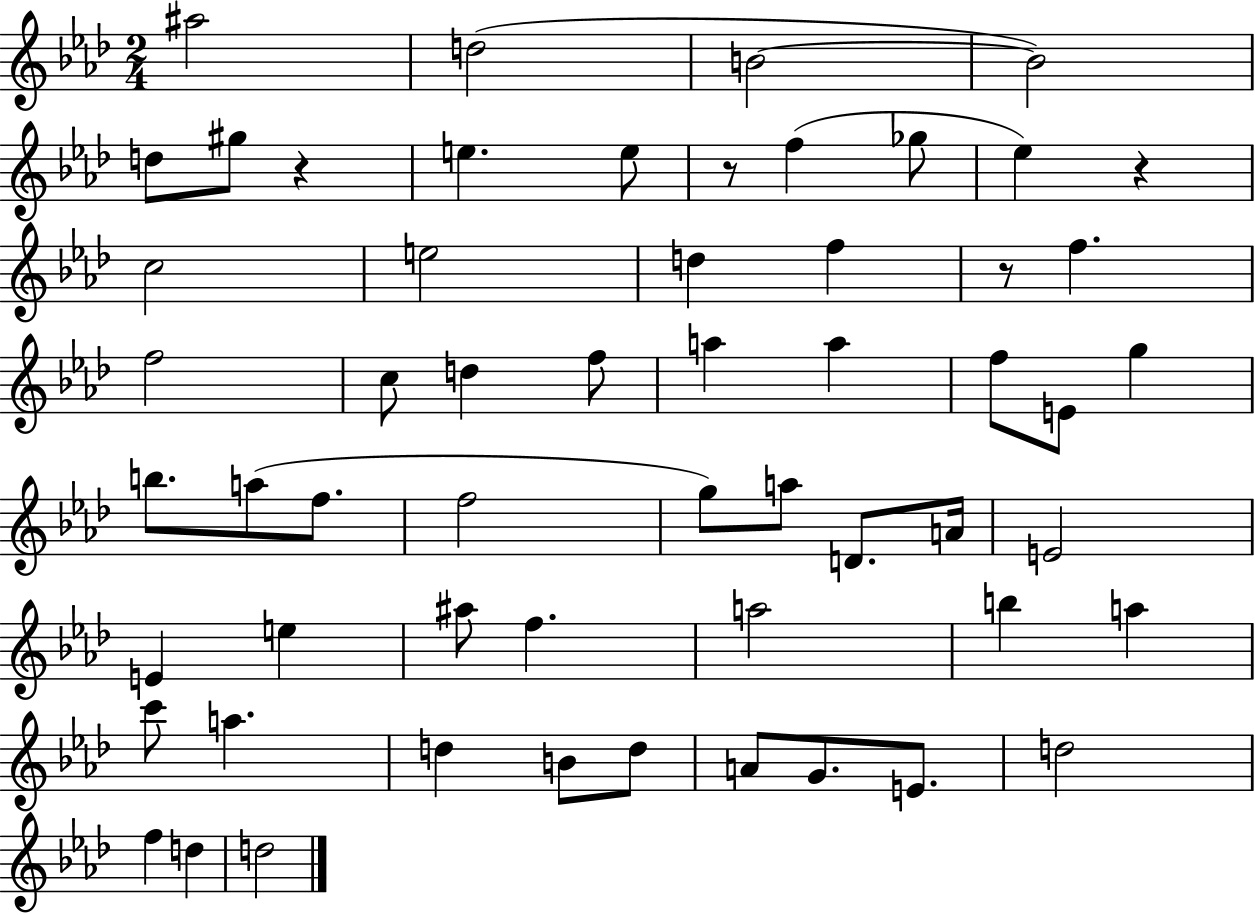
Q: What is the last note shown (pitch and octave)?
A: D5